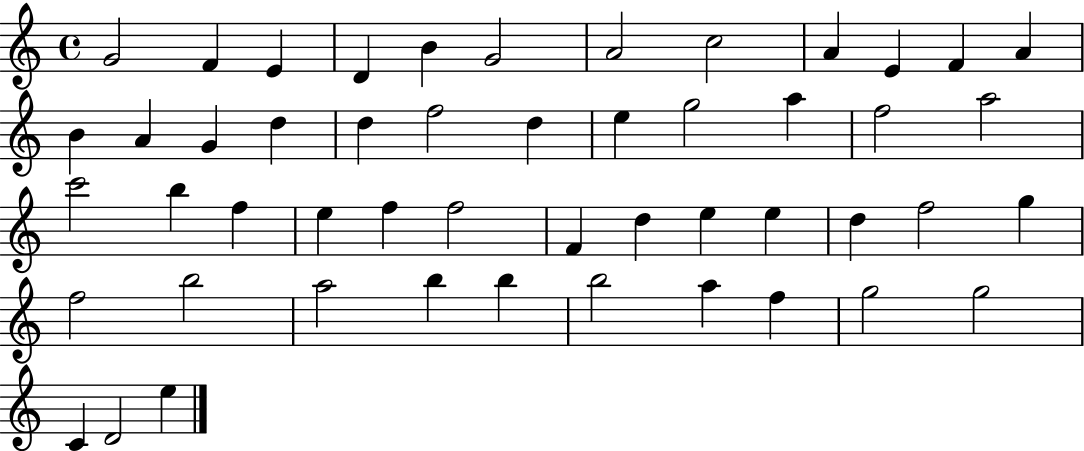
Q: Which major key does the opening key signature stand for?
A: C major